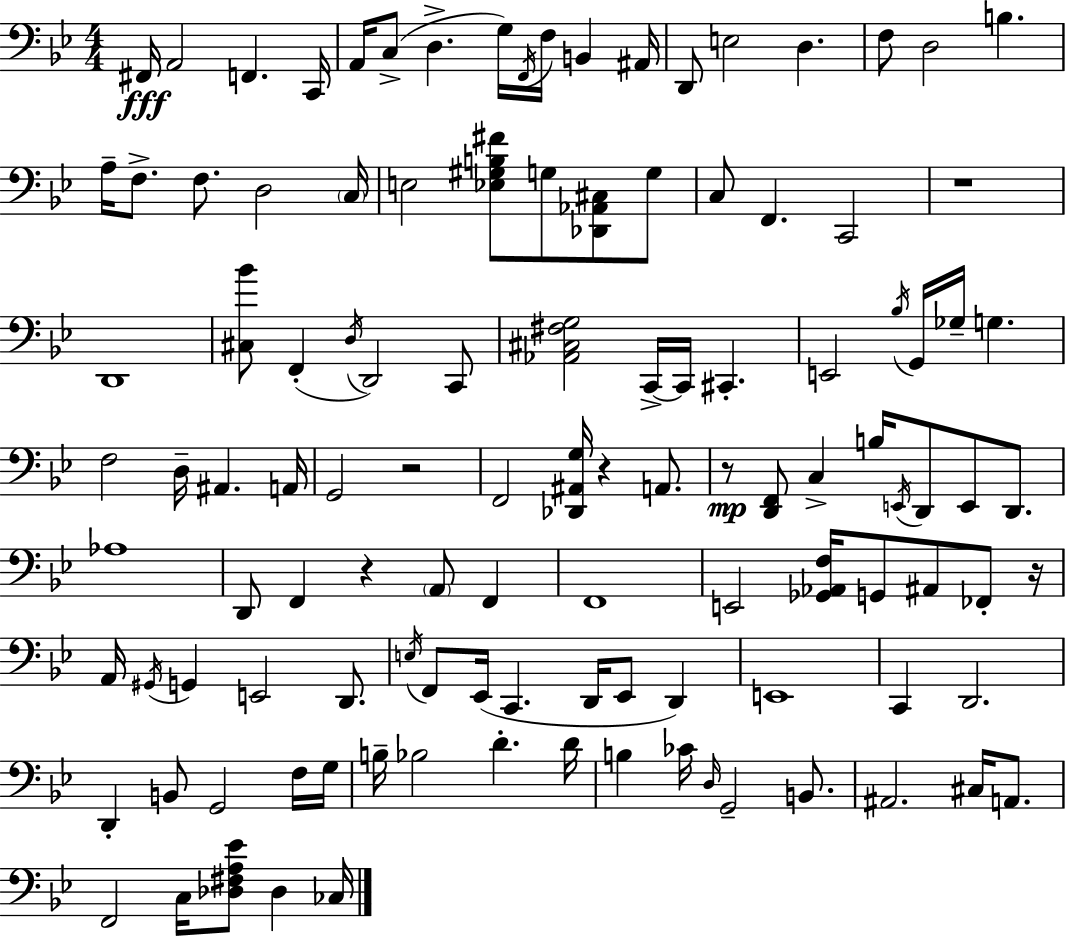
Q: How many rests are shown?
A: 6